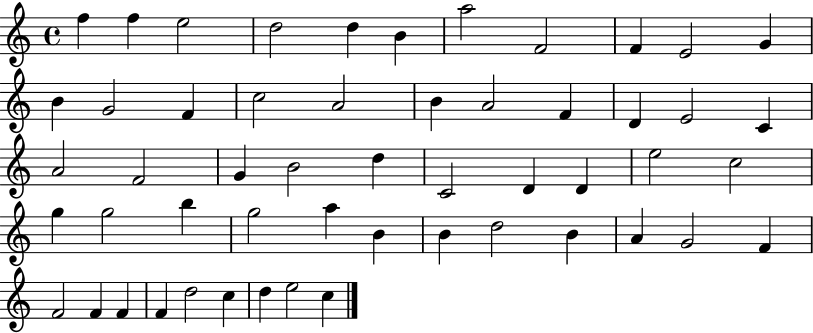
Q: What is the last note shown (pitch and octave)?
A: C5